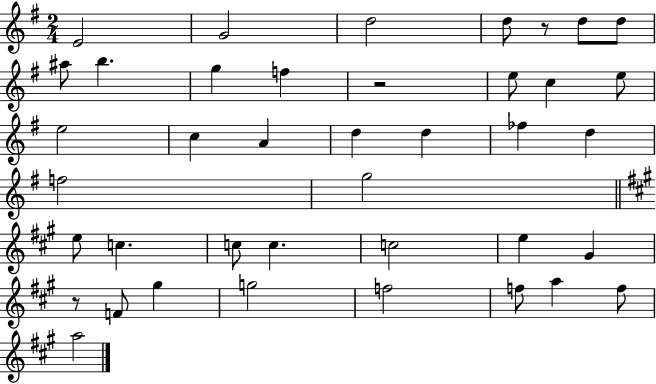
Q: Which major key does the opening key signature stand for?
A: G major